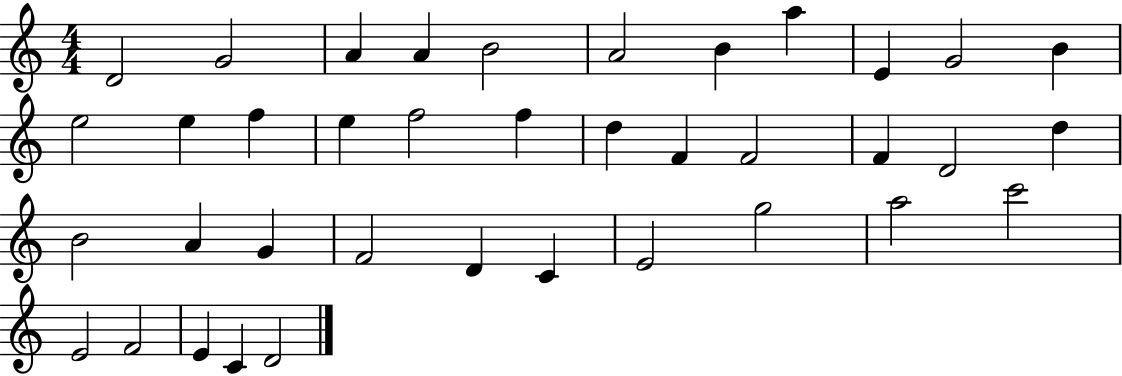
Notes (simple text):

D4/h G4/h A4/q A4/q B4/h A4/h B4/q A5/q E4/q G4/h B4/q E5/h E5/q F5/q E5/q F5/h F5/q D5/q F4/q F4/h F4/q D4/h D5/q B4/h A4/q G4/q F4/h D4/q C4/q E4/h G5/h A5/h C6/h E4/h F4/h E4/q C4/q D4/h